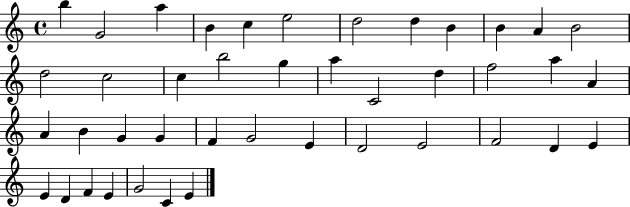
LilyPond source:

{
  \clef treble
  \time 4/4
  \defaultTimeSignature
  \key c \major
  b''4 g'2 a''4 | b'4 c''4 e''2 | d''2 d''4 b'4 | b'4 a'4 b'2 | \break d''2 c''2 | c''4 b''2 g''4 | a''4 c'2 d''4 | f''2 a''4 a'4 | \break a'4 b'4 g'4 g'4 | f'4 g'2 e'4 | d'2 e'2 | f'2 d'4 e'4 | \break e'4 d'4 f'4 e'4 | g'2 c'4 e'4 | \bar "|."
}